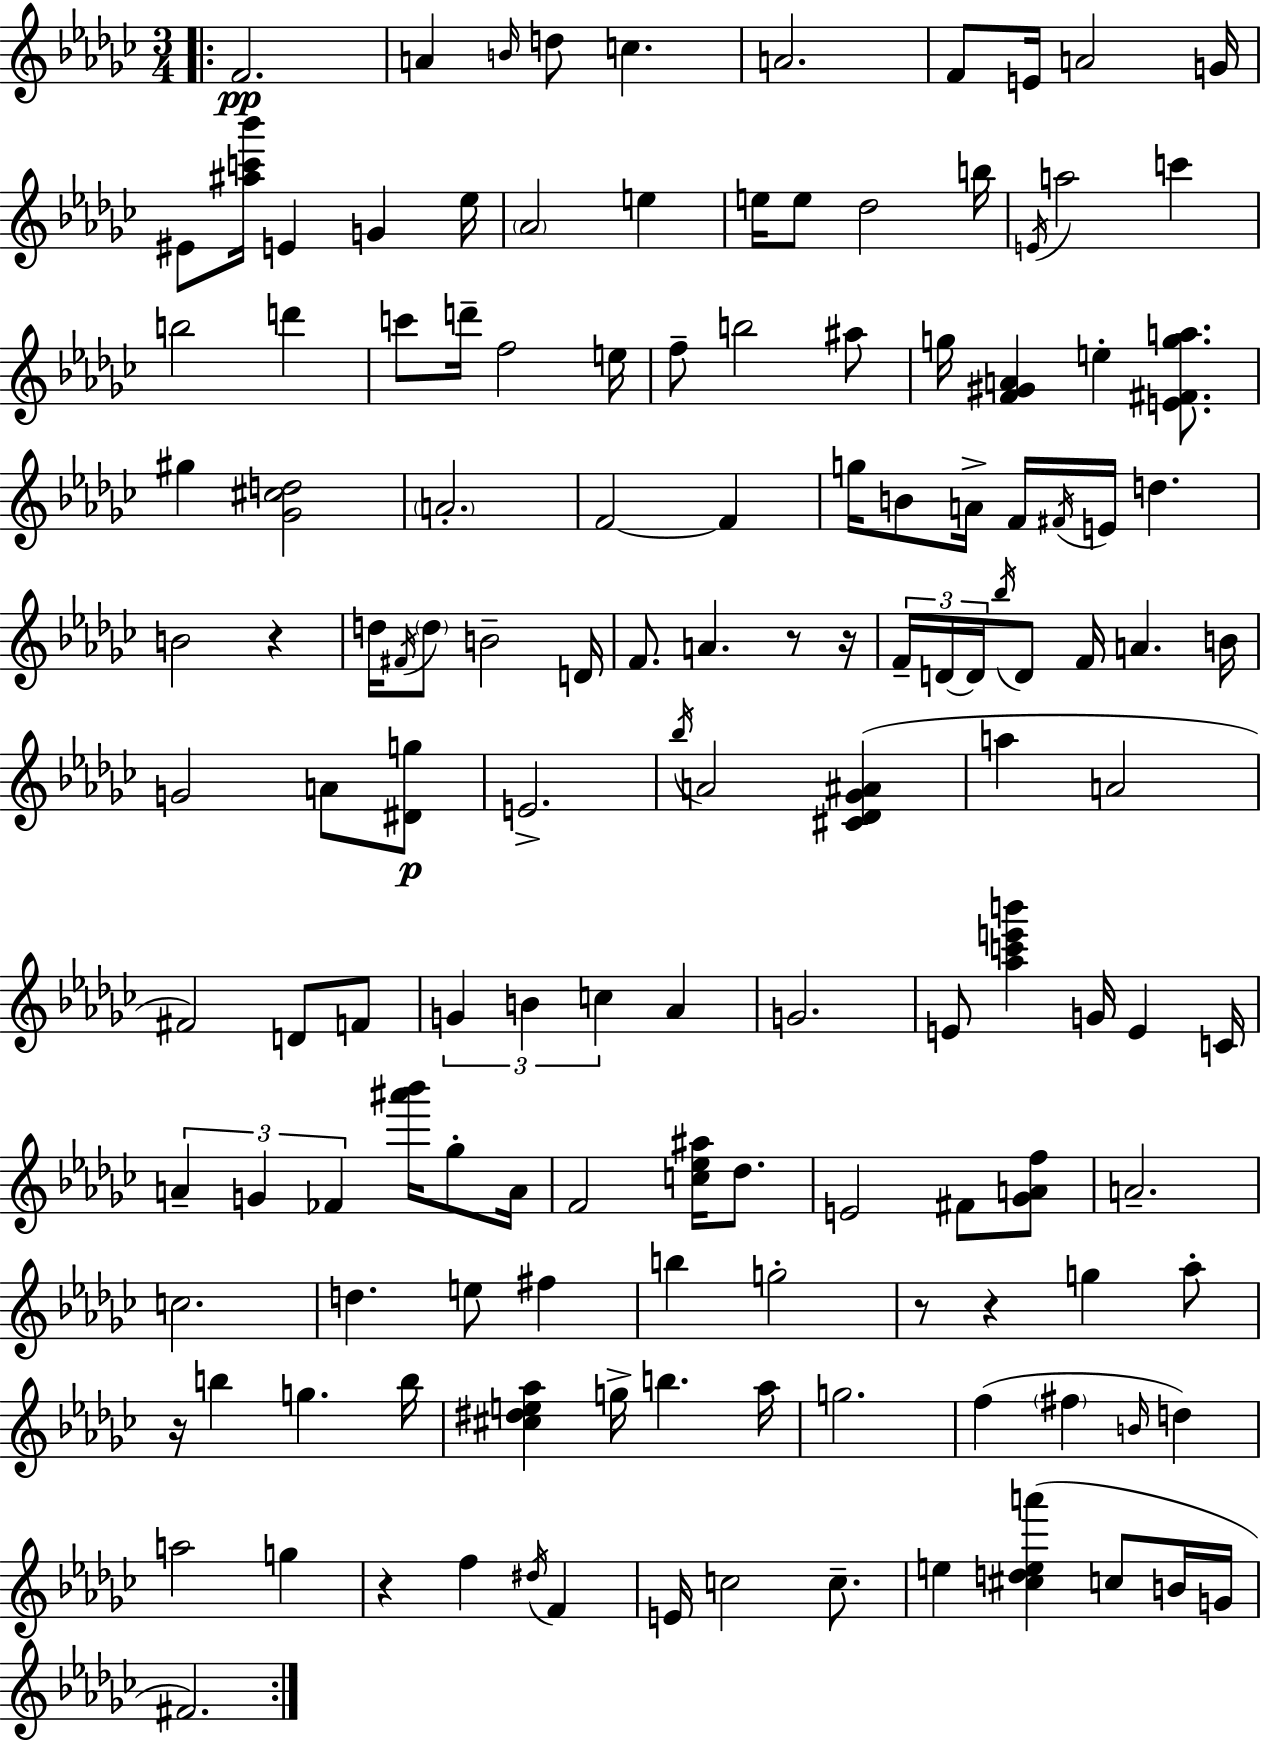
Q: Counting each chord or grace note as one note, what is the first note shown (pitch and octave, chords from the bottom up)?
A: F4